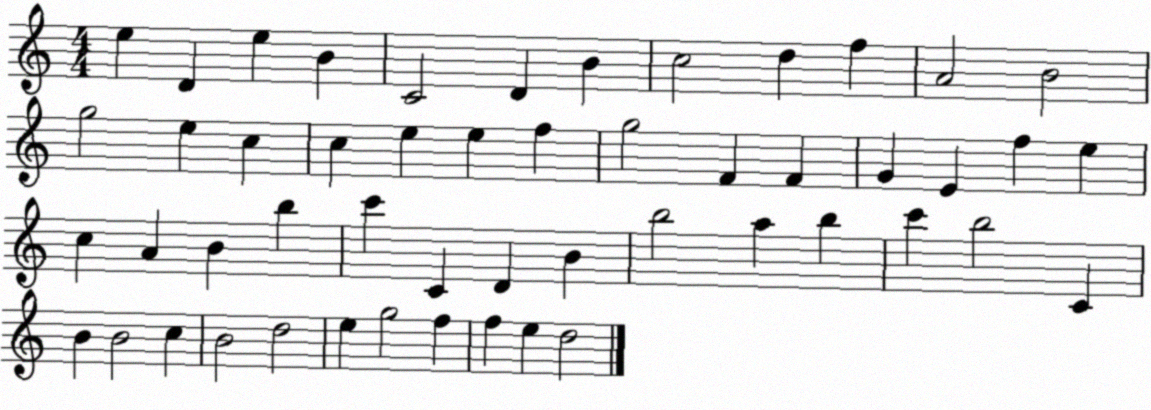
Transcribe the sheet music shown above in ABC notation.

X:1
T:
M:4/4
L:1/8
K:C
e2 D2 e2 B2 | C4 D2 B2 | c4 d2 f2 | A4 B4 |
g4 e2 c2 | c2 e2 e2 f2 | g4 F2 F2 | G2 E2 f2 e2 |
c2 A2 B2 b2 | c'2 C2 D2 B2 | b4 a2 b2 | c'2 b4 C2 |
B2 B4 c2 | B4 d4 | e2 g4 f2 | f2 e2 d4 |]